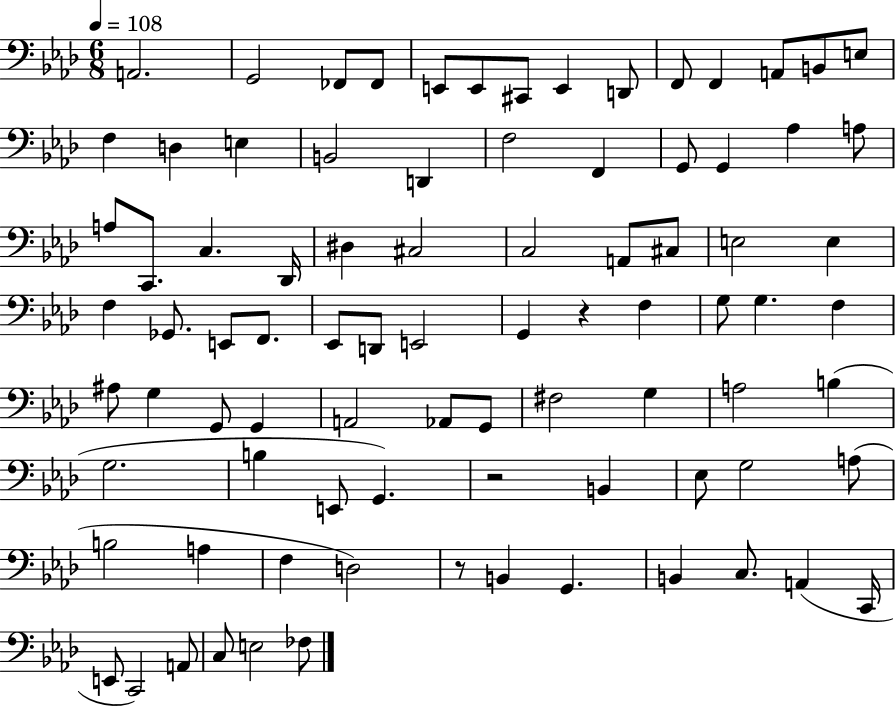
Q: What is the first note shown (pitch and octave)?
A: A2